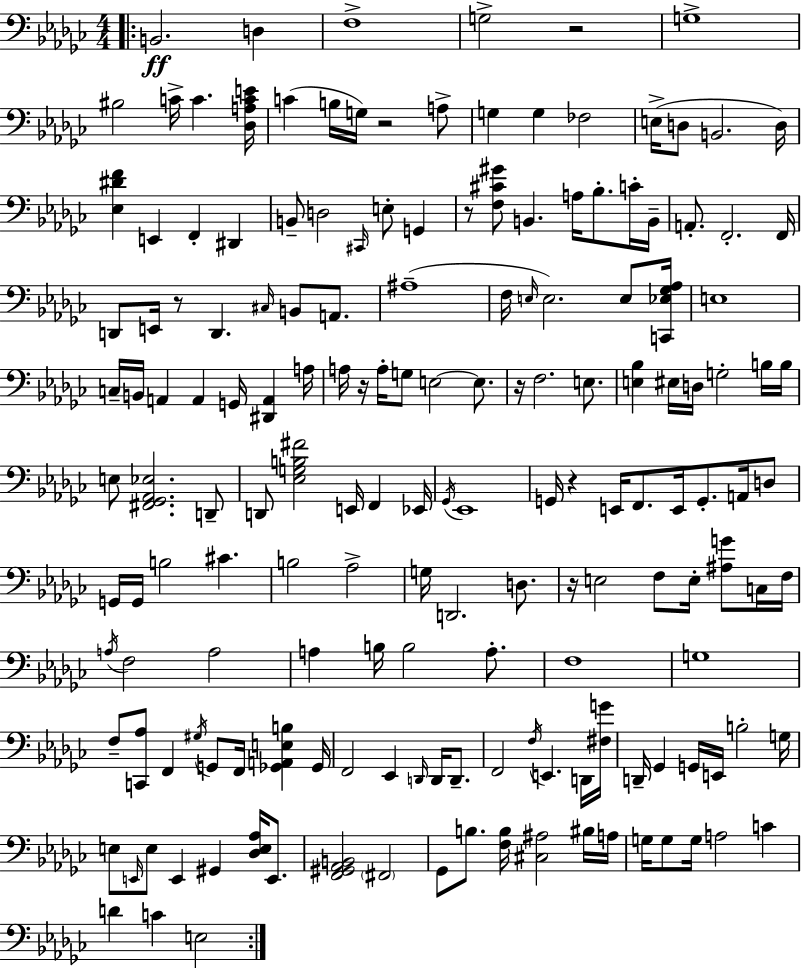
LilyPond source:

{
  \clef bass
  \numericTimeSignature
  \time 4/4
  \key ees \minor
  \repeat volta 2 { \bar ".|:" b,2.\ff d4 | f1-> | g2-> r2 | g1-> | \break bis2 c'16-> c'4. <des a c' e'>16 | c'4( b16 g16) r2 a8-> | g4 g4 fes2 | e16->( d8 b,2. d16) | \break <ees dis' f'>4 e,4 f,4-. dis,4 | b,8-- d2 \grace { cis,16 } e8-. g,4 | r8 <f cis' gis'>8 b,4. a16 bes8.-. c'16-. b,16-- | a,8.-. f,2.-. f,16 | \break d,8 e,16 r8 d,4. \grace { cis16 } b,8 a,8. | ais1--( | f16 \grace { e16 }) e2. e8 <c, ees ges aes>16 | e1 | \break c16-- b,16 a,4 a,4 g,16 <dis, a,>4 a16 | a16 r16 a16-. g8 e2~ e8. | r16 f2. e8. | <e bes>4 eis16 d16 g2-. b16 b16 | \break e8 <fis, ges, aes, ees>2. d,8-- | d,8 <ees g b fis'>2 e,16 f,4 ees,16 | \acciaccatura { ges,16 } ees,1 | g,16 r4 e,16 f,8. e,16 g,8.-. a,16 d8 | \break g,16 g,16 b2 cis'4. | b2 aes2-> | g16 d,2. d8. | r16 e2 f8 e16-. <ais g'>8 c16 f16 | \break \acciaccatura { a16 } f2 a2 | a4 b16 b2 a8.-. | f1 | g1 | \break f8-- <c, aes>8 f,4 \acciaccatura { gis16 } g,8 f,16 <ges, a, e b>4 ges,16 | f,2 ees,4 \grace { d,16 } d,16 d,8.-- | f,2 \acciaccatura { f16 } e,4. d,16 <fis g'>16 | d,16-- ges,4 g,16 e,16 b2-. g16 | \break e8 \grace { e,16 } e8 e,4 gis,4 <des e aes>16 e,8. | <f, gis, aes, b,>2 \parenthesize fis,2 | ges,8 b8. <f b>16 <cis ais>2 bis16 a16 | g16 g8 g16 a2 c'4 | \break d'4 c'4 e2 | }
}